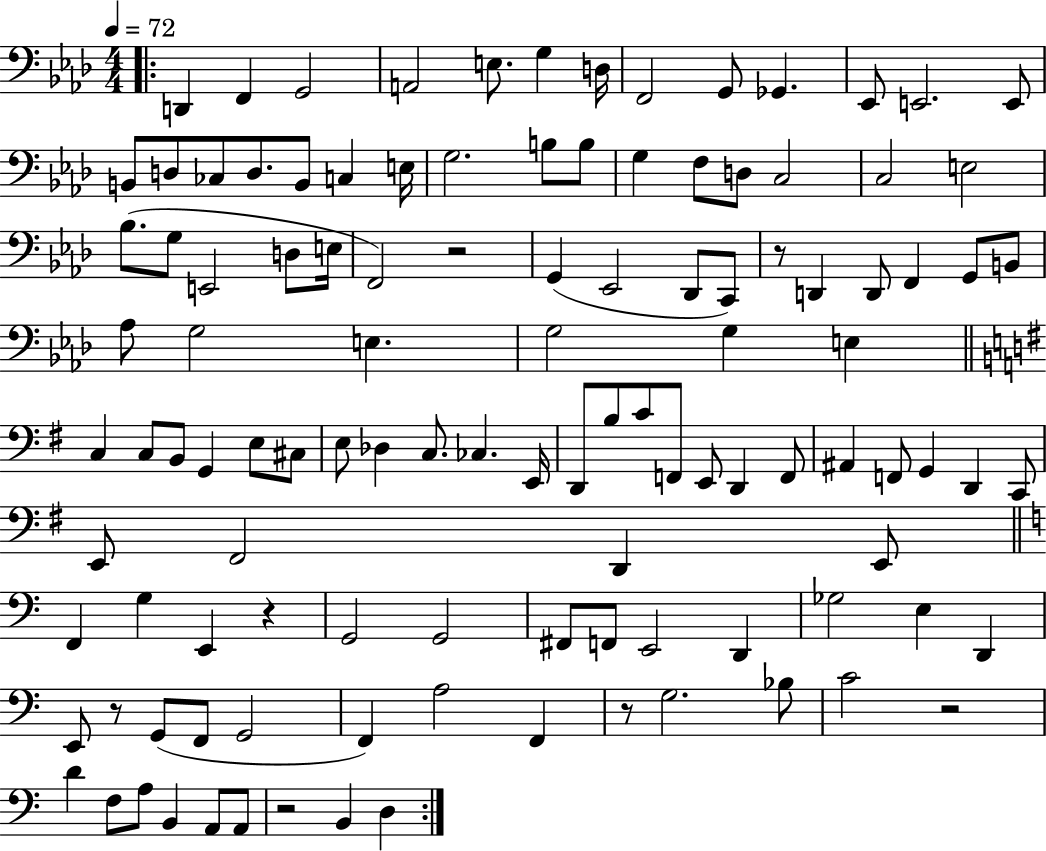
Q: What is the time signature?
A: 4/4